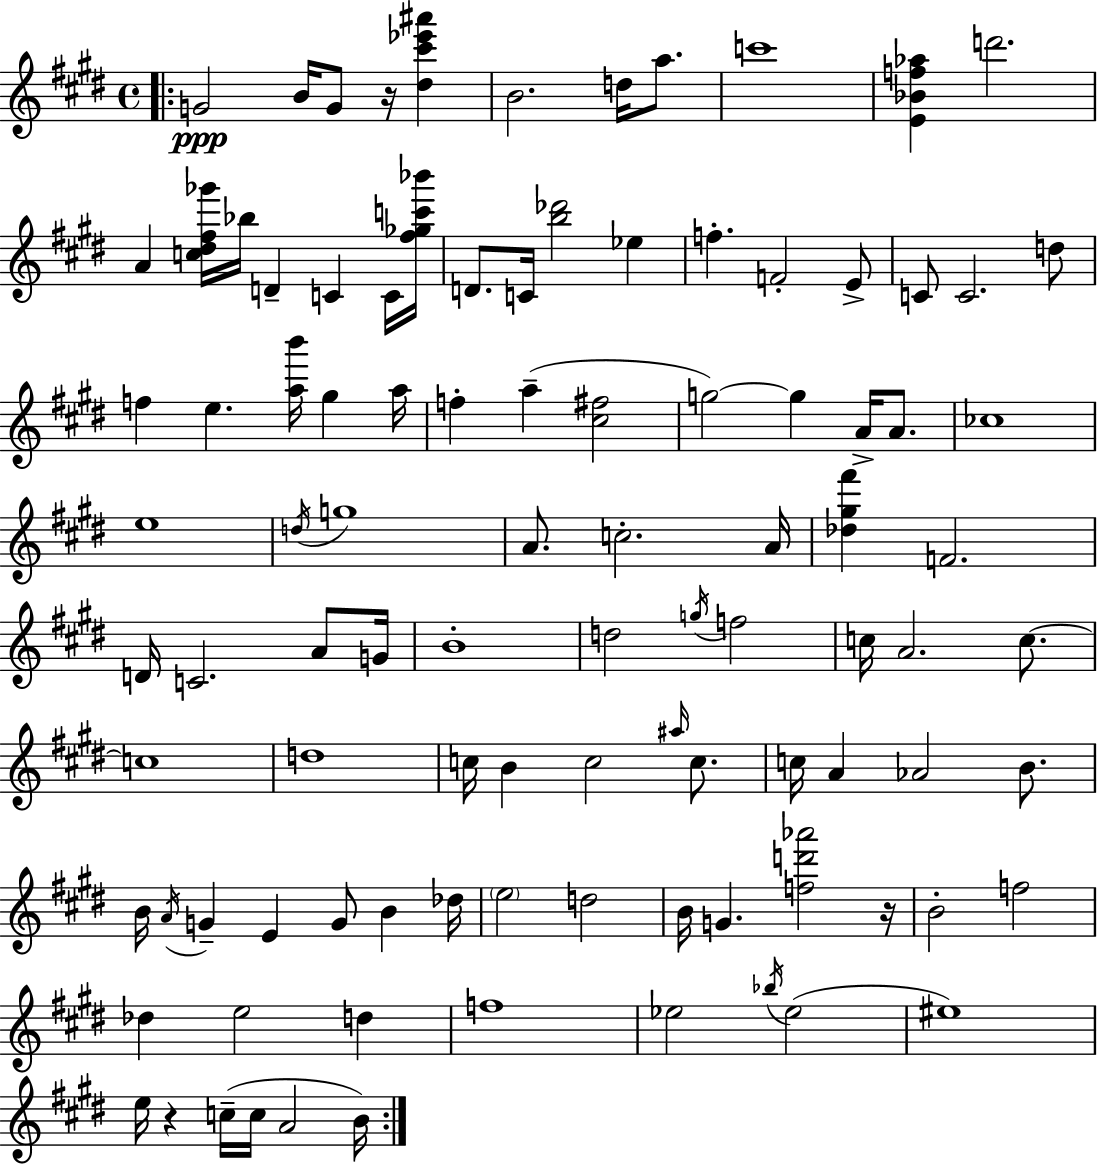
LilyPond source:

{
  \clef treble
  \time 4/4
  \defaultTimeSignature
  \key e \major
  \repeat volta 2 { \bar ".|:" g'2\ppp b'16 g'8 r16 <dis'' cis''' ees''' ais'''>4 | b'2. d''16 a''8. | c'''1 | <e' bes' f'' aes''>4 d'''2. | \break a'4 <c'' dis'' fis'' ges'''>16 bes''16 d'4-- c'4 c'16 <fis'' ges'' c''' bes'''>16 | d'8. c'16 <b'' des'''>2 ees''4 | f''4.-. f'2-. e'8-> | c'8 c'2. d''8 | \break f''4 e''4. <a'' b'''>16 gis''4 a''16 | f''4-. a''4--( <cis'' fis''>2 | g''2~) g''4 a'16-> a'8. | ces''1 | \break e''1 | \acciaccatura { d''16 } g''1 | a'8. c''2.-. a'16 | <des'' gis'' fis'''>4 f'2. | \break d'16 c'2. a'8 g'16 | b'1-. | d''2 \acciaccatura { g''16 } f''2 | c''16 a'2. c''8.~ | \break c''1 | d''1 | c''16 b'4 c''2 \grace { ais''16 } c''8. | c''16 a'4 aes'2 b'8. | \break b'16 \acciaccatura { a'16 } g'4-- e'4 g'8 b'4 des''16 | \parenthesize e''2 d''2 | b'16 g'4. <f'' d''' aes'''>2 r16 | b'2-. f''2 | \break des''4 e''2 d''4 | f''1 | ees''2 \acciaccatura { bes''16 }( ees''2 | eis''1) | \break e''16 r4 c''16--( c''16 a'2 b'16) | }
}